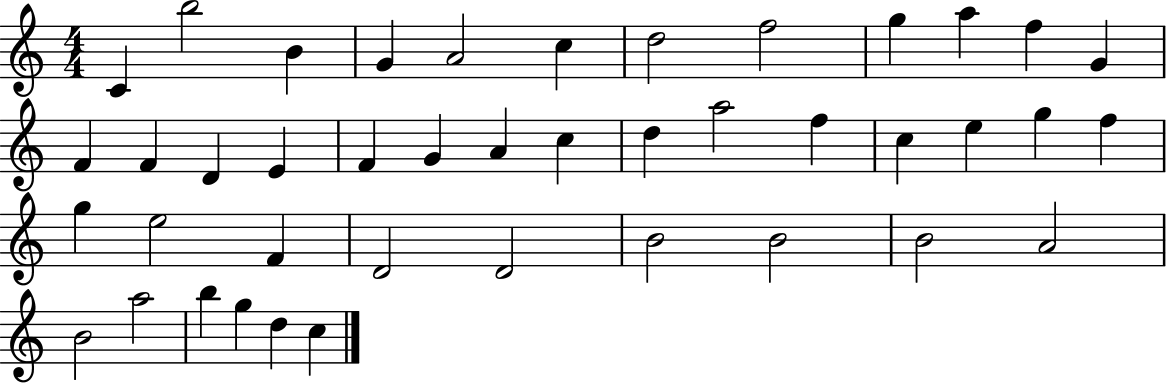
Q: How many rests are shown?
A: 0